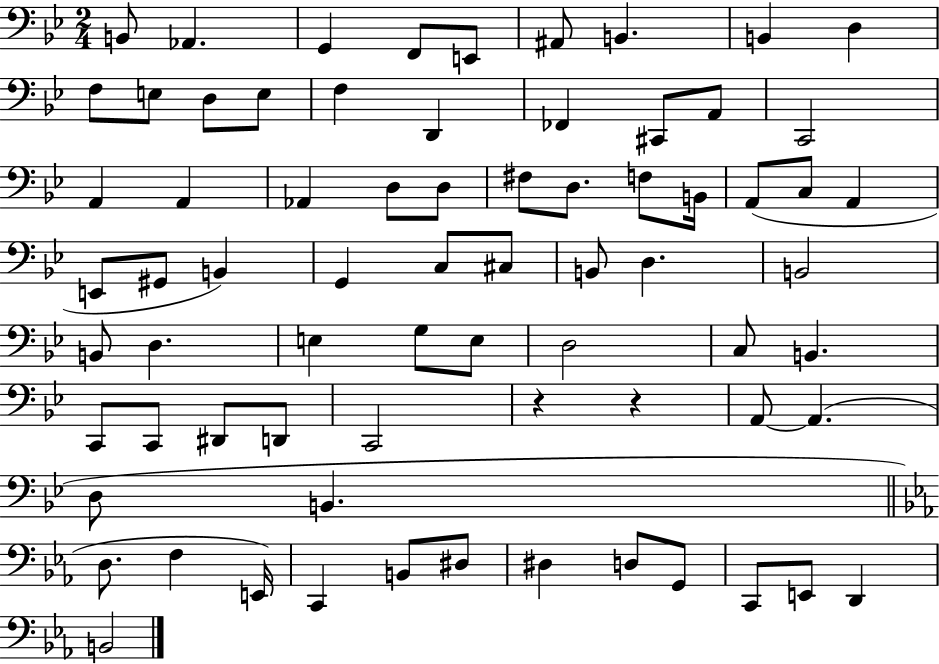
X:1
T:
M:2/4
L:1/8
K:Bb clef=bass
=B,, _A,,3 | G,,2 F,, =E,, | ^A,, =B,,3 | =B,,2 D,2 |
F, =E, D, =E, | F,2 D,,2 | _F,,2 ^C,, A,, | C,,4 |
A,,2 A,,2 | _A,,2 D, D, | ^F, D,3/2 =F, =B,,/2 | (A,, C, A,,2 |
=E,, ^G,, =B,,2) | G,,2 C, ^C, | =B,, D,3 | =B,,4 |
=B,, D,3 | =E,2 G, =E, | D,4 | C, =B,,3 |
C,, C,, ^D,, =D,, | C,,4 | z2 z2 | A,,- (A,,3 |
D, =B,,3 ||
K:Cm clef=bass
D,3/2 F,2 =E,,/2) | C,,2 =B,, ^D, | ^D,2 =D, G,, | C,, =E,, D,,2 |
=B,,4 |]